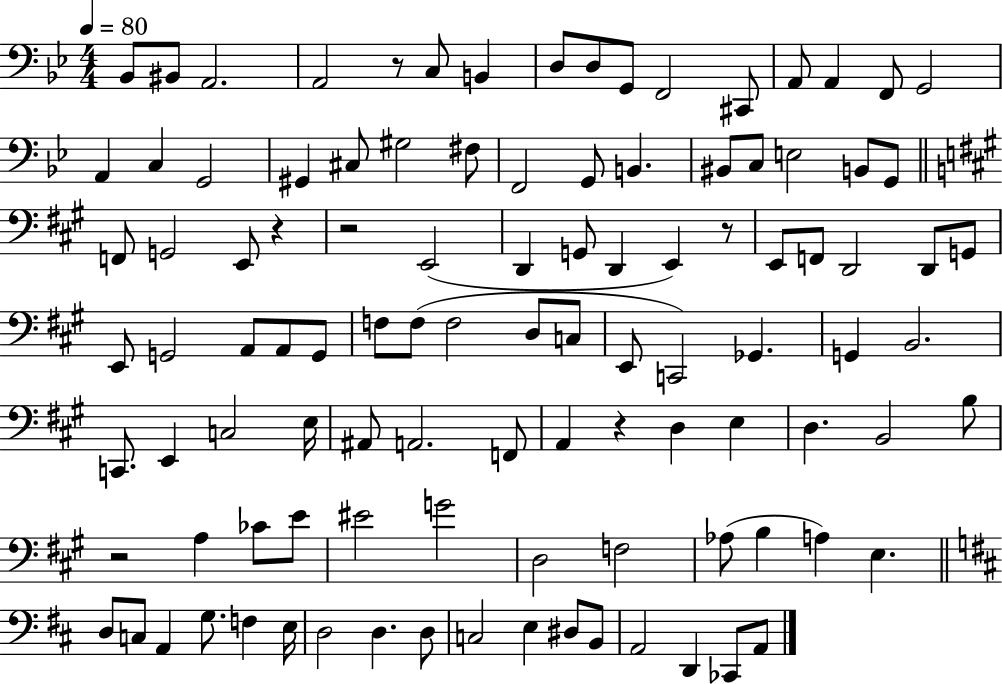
{
  \clef bass
  \numericTimeSignature
  \time 4/4
  \key bes \major
  \tempo 4 = 80
  bes,8 bis,8 a,2. | a,2 r8 c8 b,4 | d8 d8 g,8 f,2 cis,8 | a,8 a,4 f,8 g,2 | \break a,4 c4 g,2 | gis,4 cis8 gis2 fis8 | f,2 g,8 b,4. | bis,8 c8 e2 b,8 g,8 | \break \bar "||" \break \key a \major f,8 g,2 e,8 r4 | r2 e,2( | d,4 g,8 d,4 e,4) r8 | e,8 f,8 d,2 d,8 g,8 | \break e,8 g,2 a,8 a,8 g,8 | f8 f8( f2 d8 c8 | e,8 c,2) ges,4. | g,4 b,2. | \break c,8. e,4 c2 e16 | ais,8 a,2. f,8 | a,4 r4 d4 e4 | d4. b,2 b8 | \break r2 a4 ces'8 e'8 | eis'2 g'2 | d2 f2 | aes8( b4 a4) e4. | \break \bar "||" \break \key b \minor d8 c8 a,4 g8. f4 e16 | d2 d4. d8 | c2 e4 dis8 b,8 | a,2 d,4 ces,8 a,8 | \break \bar "|."
}